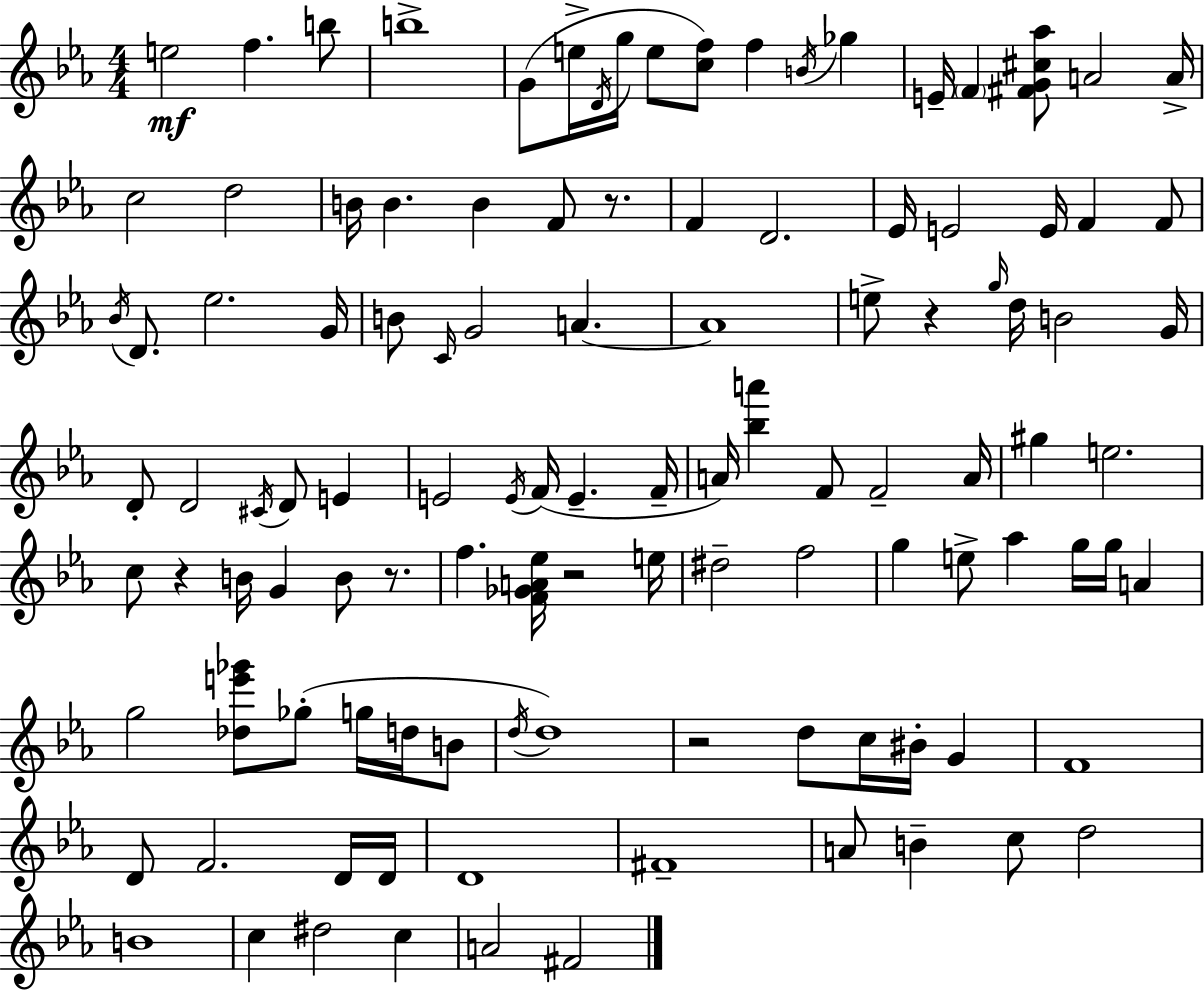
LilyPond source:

{
  \clef treble
  \numericTimeSignature
  \time 4/4
  \key ees \major
  e''2\mf f''4. b''8 | b''1-> | g'8( e''16-> \acciaccatura { d'16 } g''16 e''8 <c'' f''>8) f''4 \acciaccatura { b'16 } ges''4 | e'16-- \parenthesize f'4 <fis' g' cis'' aes''>8 a'2 a'16-> | \break c''2 d''2 | b'16 b'4. b'4 f'8 r8. | f'4 d'2. | ees'16 e'2 e'16 f'4 f'8 | \break \acciaccatura { bes'16 } d'8. ees''2. g'16 | b'8 \grace { c'16 } g'2 a'4.~ | a'1 | e''8-> r4 \grace { g''16 } d''16 b'2 g'16 | \break d'8-. d'2 \acciaccatura { cis'16 } d'8 e'4 | e'2 \acciaccatura { e'16 }( f'16 e'4.-- f'16-- | a'16) <bes'' a'''>4 f'8 f'2-- a'16 | gis''4 e''2. | \break c''8 r4 b'16 g'4 b'8 r8. | f''4. <f' ges' a' ees''>16 r2 e''16 | dis''2-- f''2 | g''4 e''8-> aes''4 g''16 g''16 a'4 | \break g''2 <des'' e''' ges'''>8 ges''8-.( g''16 d''16 b'8 | \acciaccatura { d''16 } d''1) | r2 d''8 c''16 bis'16-. g'4 | f'1 | \break d'8 f'2. d'16 d'16 | d'1 | fis'1-- | a'8 b'4-- c''8 d''2 | \break b'1 | c''4 dis''2 c''4 | a'2 fis'2 | \bar "|."
}